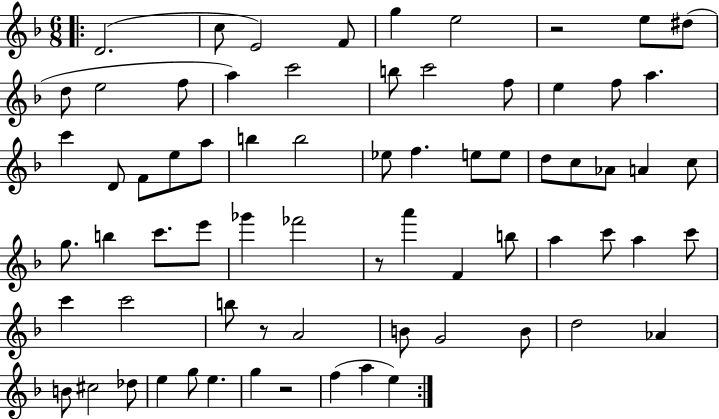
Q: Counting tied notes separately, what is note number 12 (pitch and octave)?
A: A5